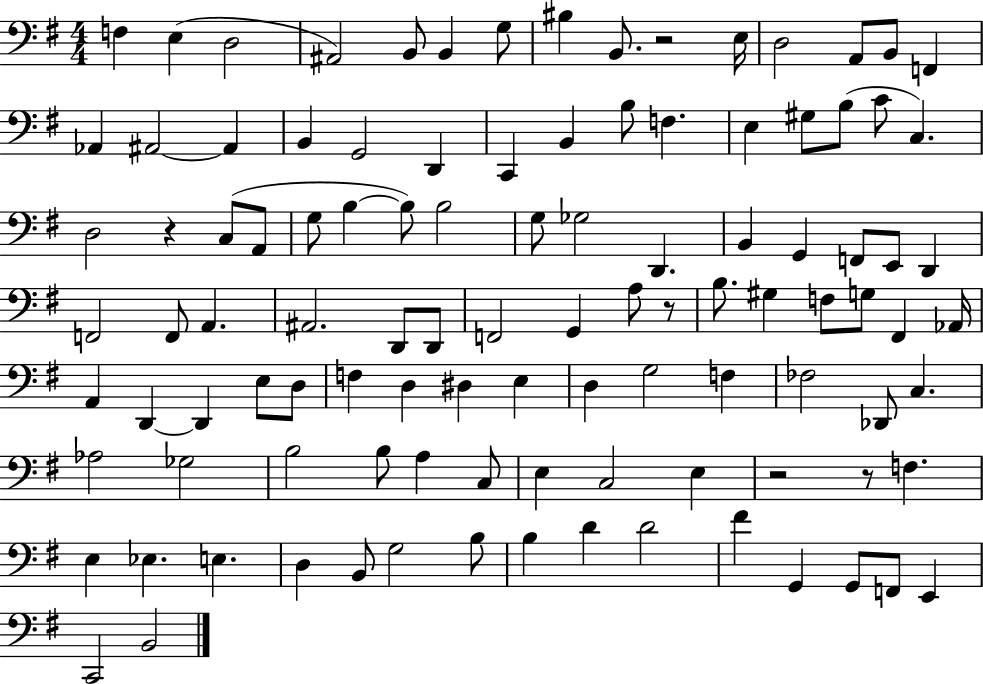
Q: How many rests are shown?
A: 5